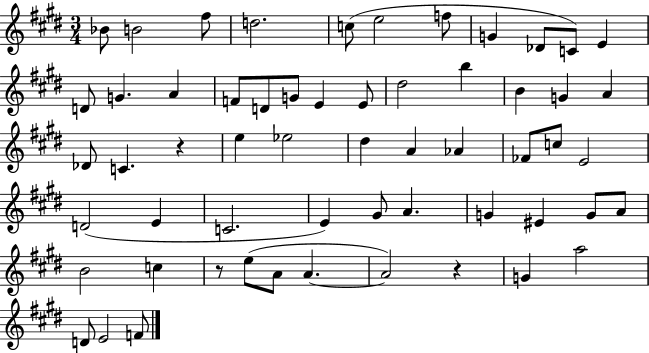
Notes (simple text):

Bb4/e B4/h F#5/e D5/h. C5/e E5/h F5/e G4/q Db4/e C4/e E4/q D4/e G4/q. A4/q F4/e D4/e G4/e E4/q E4/e D#5/h B5/q B4/q G4/q A4/q Db4/e C4/q. R/q E5/q Eb5/h D#5/q A4/q Ab4/q Fb4/e C5/e E4/h D4/h E4/q C4/h. E4/q G#4/e A4/q. G4/q E#4/q G4/e A4/e B4/h C5/q R/e E5/e A4/e A4/q. A4/h R/q G4/q A5/h D4/e E4/h F4/e